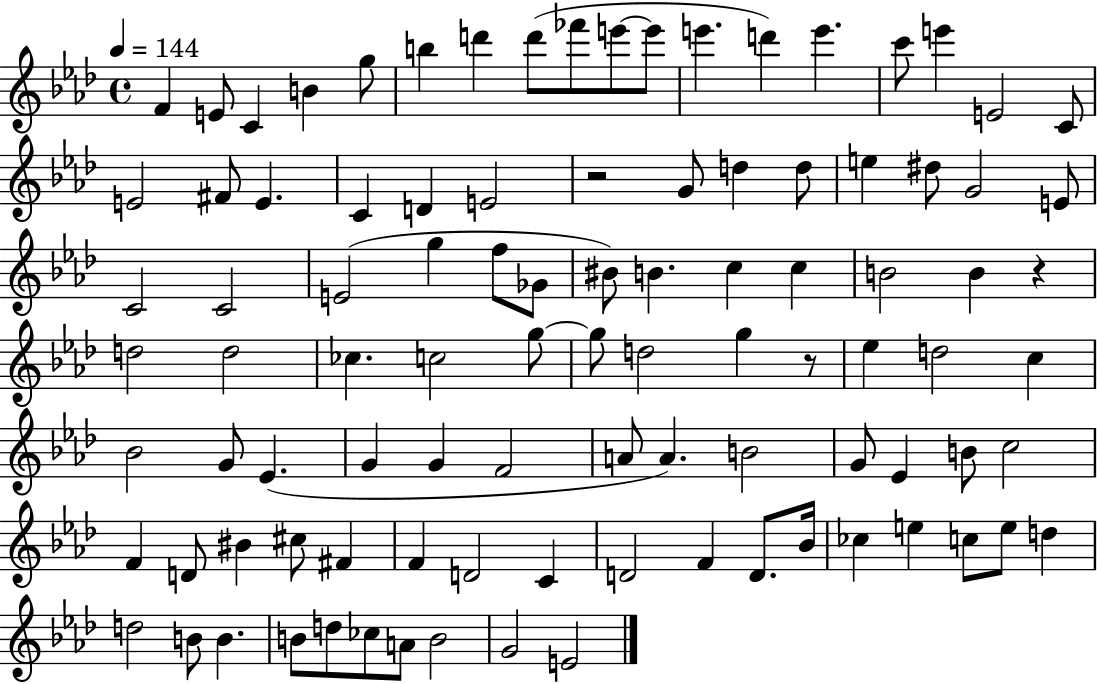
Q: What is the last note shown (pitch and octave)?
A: E4